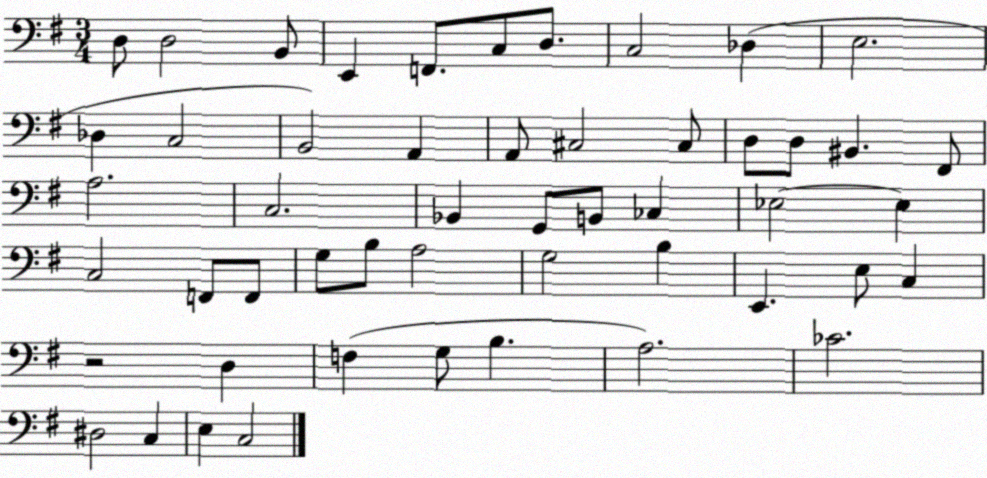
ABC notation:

X:1
T:
M:3/4
L:1/8
K:G clef=bass
D, D,4 B,, | E,,2 =F,,3/2 C, D,3/2 | C,4 (_D,2 | E,6 |
_D,2 C,4 | B,,4) A,,2 | A,, ^C,4 ^C, | D, D, ^B,,3 F,, |
A,6 | C,6 | _B,,2 G,, =B,, _C,2 | _E,4- _E,2 |
C,4 =F,, =F,, | G, B, A,4 | G,4 B,2 | E,,3 E, C,2 |
z4 D,2 | (=F,2 G, B,3 | A,6) | _C6 |
^D,4 C,2 | E,2 C,4 |]